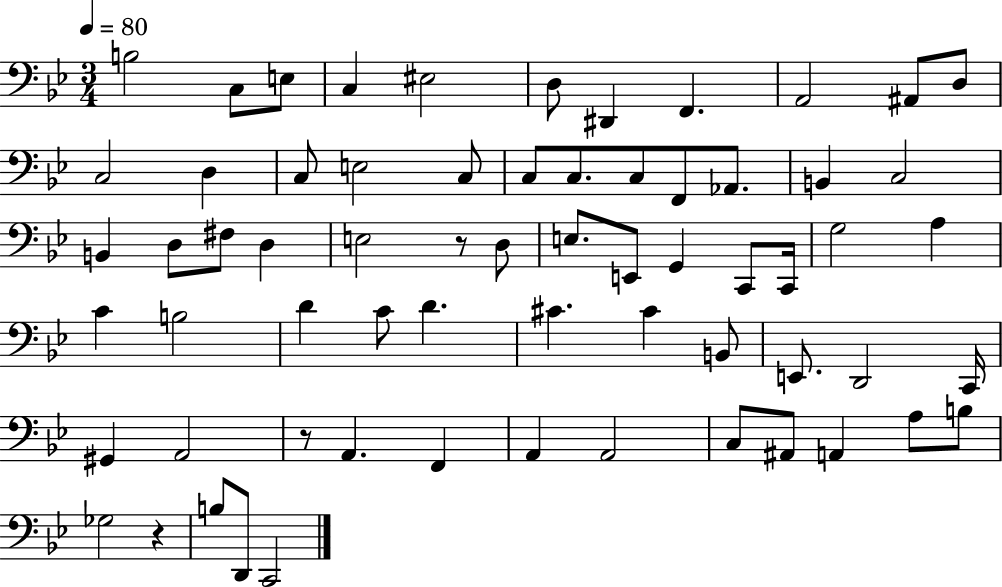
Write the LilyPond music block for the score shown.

{
  \clef bass
  \numericTimeSignature
  \time 3/4
  \key bes \major
  \tempo 4 = 80
  b2 c8 e8 | c4 eis2 | d8 dis,4 f,4. | a,2 ais,8 d8 | \break c2 d4 | c8 e2 c8 | c8 c8. c8 f,8 aes,8. | b,4 c2 | \break b,4 d8 fis8 d4 | e2 r8 d8 | e8. e,8 g,4 c,8 c,16 | g2 a4 | \break c'4 b2 | d'4 c'8 d'4. | cis'4. cis'4 b,8 | e,8. d,2 c,16 | \break gis,4 a,2 | r8 a,4. f,4 | a,4 a,2 | c8 ais,8 a,4 a8 b8 | \break ges2 r4 | b8 d,8 c,2 | \bar "|."
}